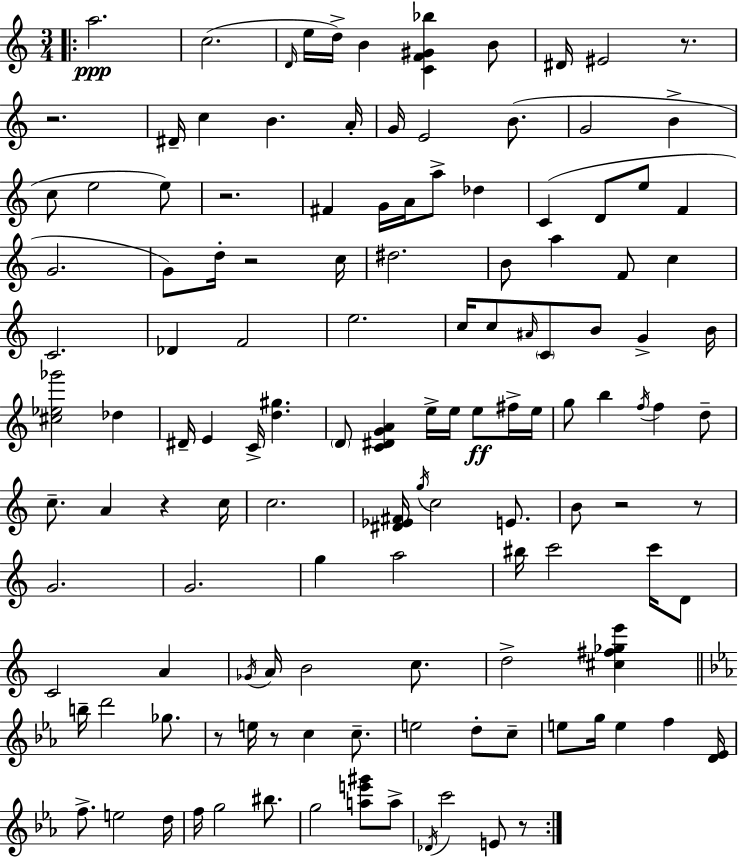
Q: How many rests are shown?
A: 10